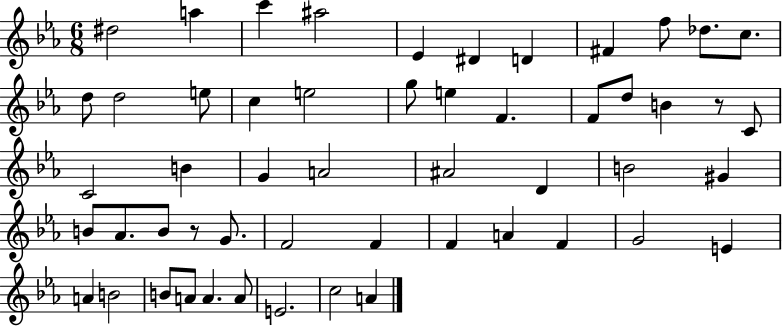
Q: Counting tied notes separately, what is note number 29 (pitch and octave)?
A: D4